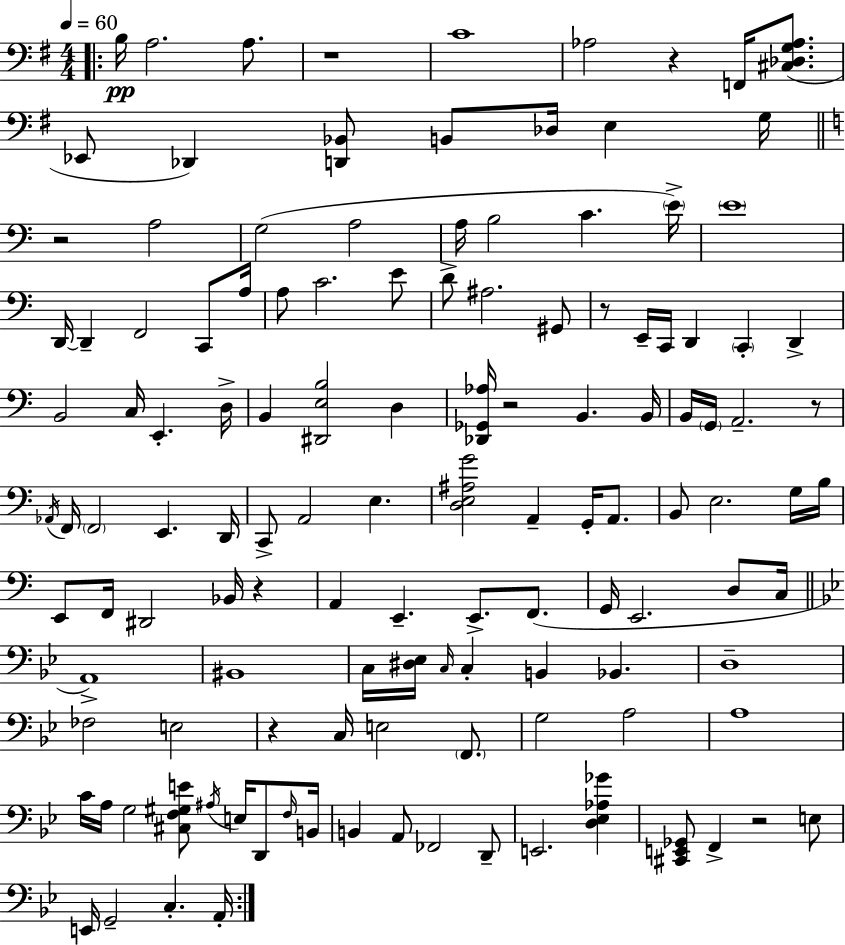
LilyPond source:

{
  \clef bass
  \numericTimeSignature
  \time 4/4
  \key e \minor
  \tempo 4 = 60
  \repeat volta 2 { \bar ".|:" b16\pp a2. a8. | r1 | c'1 | aes2 r4 f,16 <cis des g aes>8.( | \break ees,8 des,4) <d, bes,>8 b,8 des16 e4 g16 | \bar "||" \break \key a \minor r2 a2 | g2( a2 | a16 b2 c'4. \parenthesize e'16->) | \parenthesize e'1 | \break d,16~ d,4-- f,2 c,8 a16 | a8 c'2. e'8 | d'8-> ais2. gis,8 | r8 e,16-- c,16 d,4 \parenthesize c,4-. d,4-> | \break b,2 c16 e,4.-. d16-> | b,4 <dis, e b>2 d4 | <des, ges, aes>16 r2 b,4. b,16 | b,16 \parenthesize g,16 a,2.-- r8 | \break \acciaccatura { aes,16 } f,16 \parenthesize f,2 e,4. d,16 | c,8-> a,2 e4. | <d e ais g'>2 a,4-- g,16-. a,8. | b,8 e2. g16 b16 | \break e,8 f,16 dis,2 bes,16 r4 | a,4 e,4.-- e,8.-> f,8.( | g,16 e,2. d8 c16 | \bar "||" \break \key bes \major a,1->) | bis,1 | c16 <dis ees>16 \grace { c16 } c4-. b,4 bes,4. | d1-- | \break fes2 e2 | r4 c16 e2 \parenthesize f,8. | g2 a2 | a1 | \break c'16 a16 g2 <cis f gis e'>8 \acciaccatura { ais16 } e16 d,8 \grace { f16 } b,16 | b,4 a,8 fes,2 d,8-- | e,2. <d ees aes ges'>4 | <cis, e, ges,>8 f,4-> r2 e8 | \break e,16 g,2-- c4.-. a,16-. | }
}